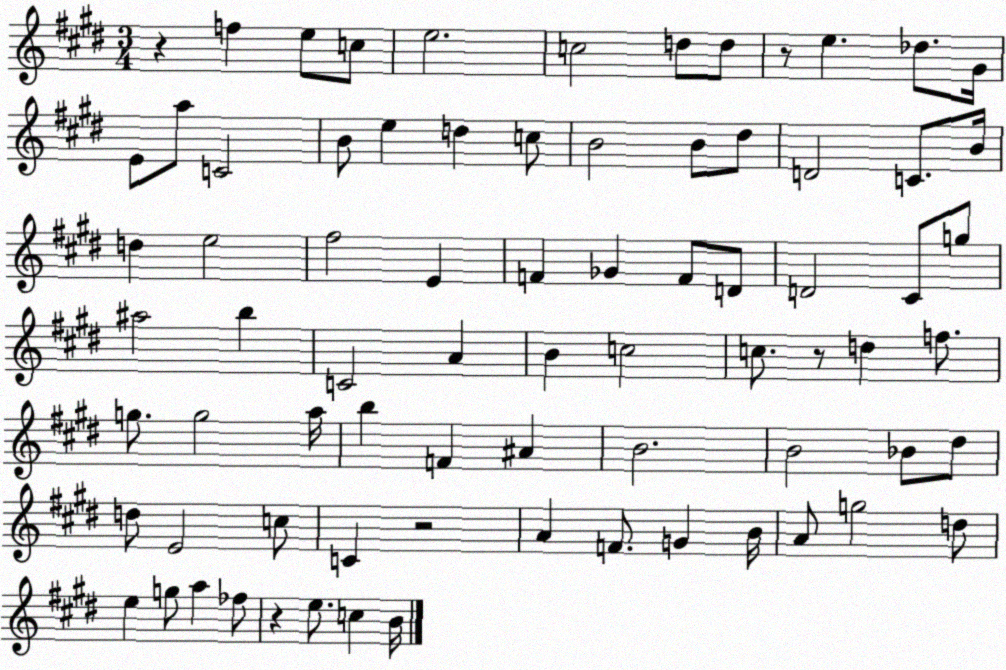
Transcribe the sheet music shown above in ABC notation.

X:1
T:
M:3/4
L:1/8
K:E
z2 =f2 e =c | e6 | =c4 =d =d | z e3 _d3/2 G/2 |
E a =C4 | B e2 =d2 =c | B4 B d | =D4 =C3/2 B/2 |
=d2 e4 | f4 E2 | =F2 _G2 =F =D | =D4 C =g |
^a4 b2 | =C4 A2 | B2 =c4 | =c3/2 z =d2 =f3/2 |
=g3/2 =g4 a/2 | b2 =F2 ^A2 | B6 | B4 _B d |
=d E4 =c | =C2 z4 | A2 =F3/2 =G2 B/2 | A =g4 =d |
e2 =g a2 _f | z2 e3/2 =c2 B/2 |]